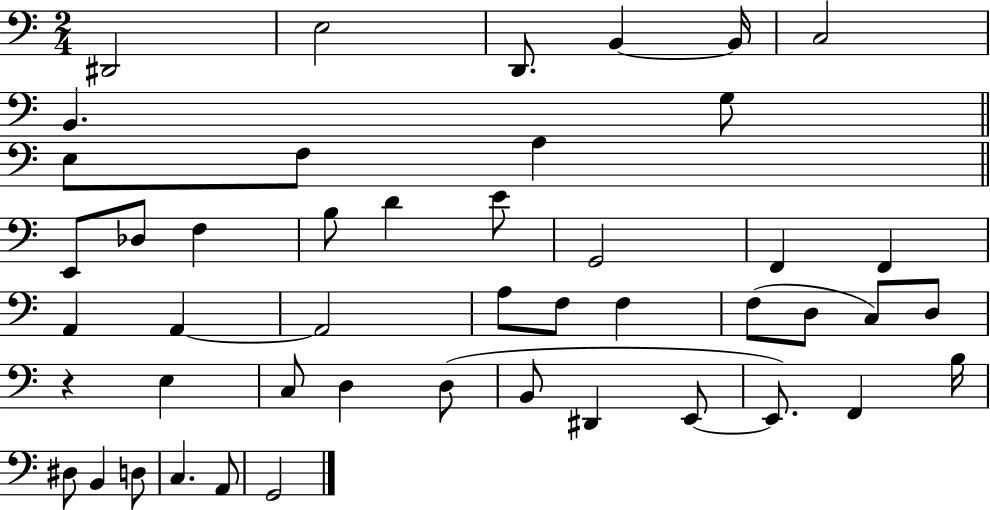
X:1
T:
M:2/4
L:1/8
K:C clef=bass
^D,,4 | E,4 | D,,3/2 B,,2- B,,/2 | C,4 |
B,,3 G, ||
K:Am clef=bass
E, F, A,2 ||
K:Am clef=bass
E,, _D, F,2 | B, D2 E | G,,4 | F,,2 F,,2 |
A,,2 A,,2- | A,,4 | A, F, F,2 | (F, D, C,) D, |
z2 E,2 | C, D,2 (D, | B,, ^D,,2 E,,- | E,,3/2) F,,2 B,/2 |
^D, B,,2 =D, | C,3 A,, | G,,4 |]